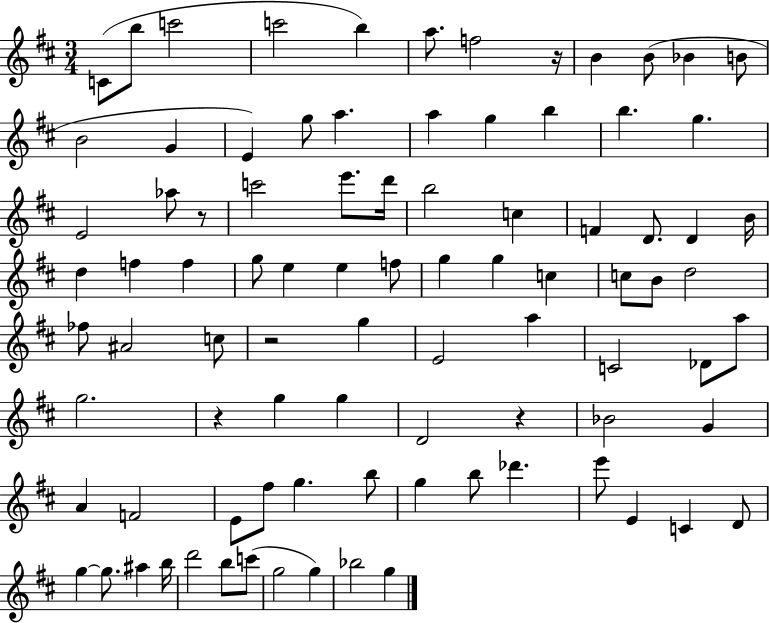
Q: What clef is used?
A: treble